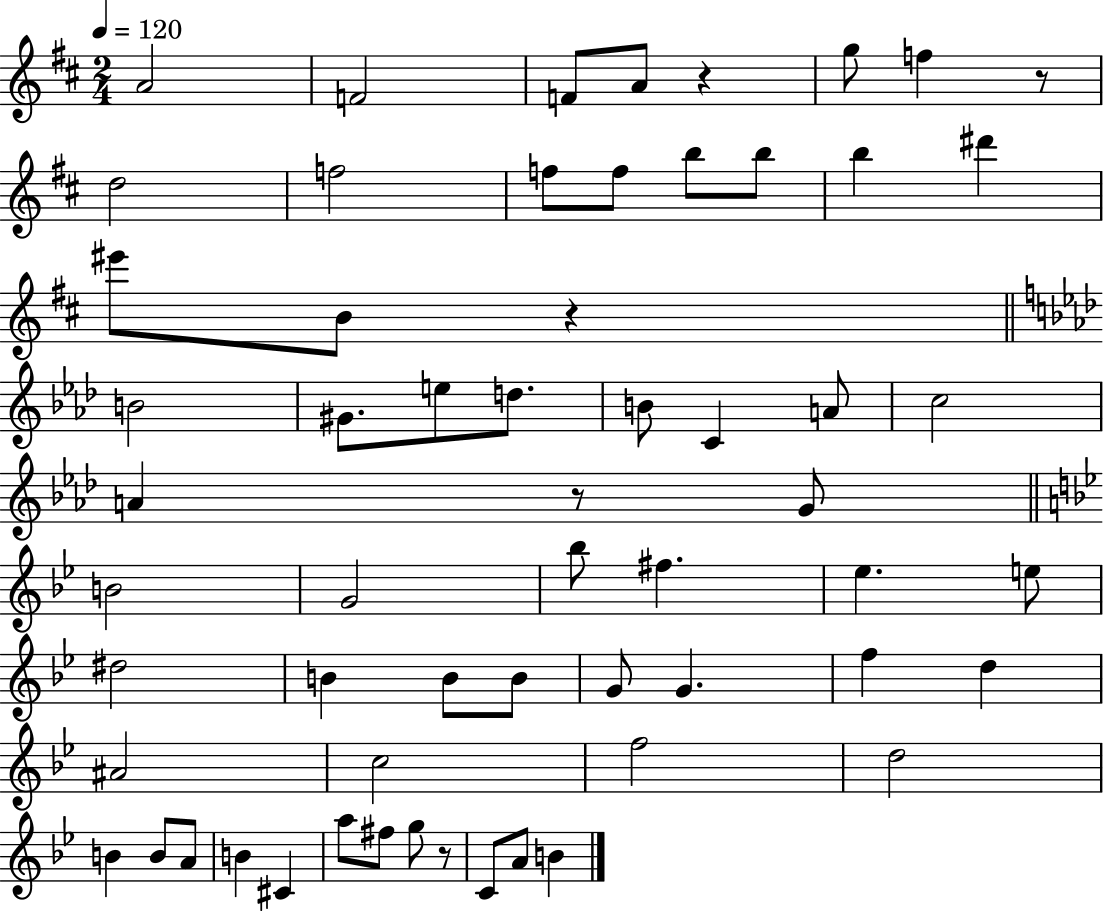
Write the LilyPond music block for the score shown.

{
  \clef treble
  \numericTimeSignature
  \time 2/4
  \key d \major
  \tempo 4 = 120
  a'2 | f'2 | f'8 a'8 r4 | g''8 f''4 r8 | \break d''2 | f''2 | f''8 f''8 b''8 b''8 | b''4 dis'''4 | \break eis'''8 b'8 r4 | \bar "||" \break \key aes \major b'2 | gis'8. e''8 d''8. | b'8 c'4 a'8 | c''2 | \break a'4 r8 g'8 | \bar "||" \break \key g \minor b'2 | g'2 | bes''8 fis''4. | ees''4. e''8 | \break dis''2 | b'4 b'8 b'8 | g'8 g'4. | f''4 d''4 | \break ais'2 | c''2 | f''2 | d''2 | \break b'4 b'8 a'8 | b'4 cis'4 | a''8 fis''8 g''8 r8 | c'8 a'8 b'4 | \break \bar "|."
}